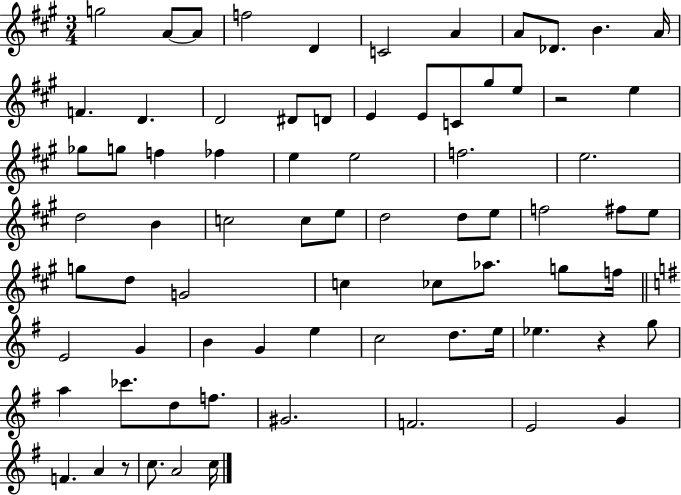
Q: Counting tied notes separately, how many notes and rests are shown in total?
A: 75